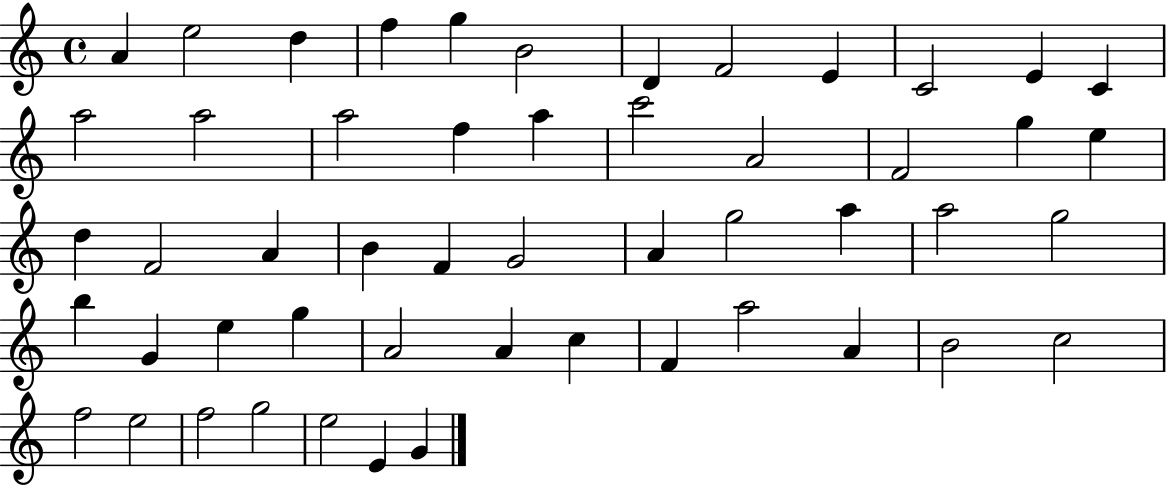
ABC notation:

X:1
T:
M:C
L:1/8
K:C
A2 e4 d2 | f2 g2 B4 | D2 F4 E2 | C4 E2 C2 |
a4 a4 | a4 f2 a2 | c'4 A4 | F4 g2 e2 |
d2 F4 A2 | B2 F2 G4 | A2 g4 a2 | a4 g4 |
b2 G2 e2 g2 | A4 A2 c2 | F2 a4 A2 | B4 c4 |
f4 e4 | f4 g4 | e4 E2 G2 |]